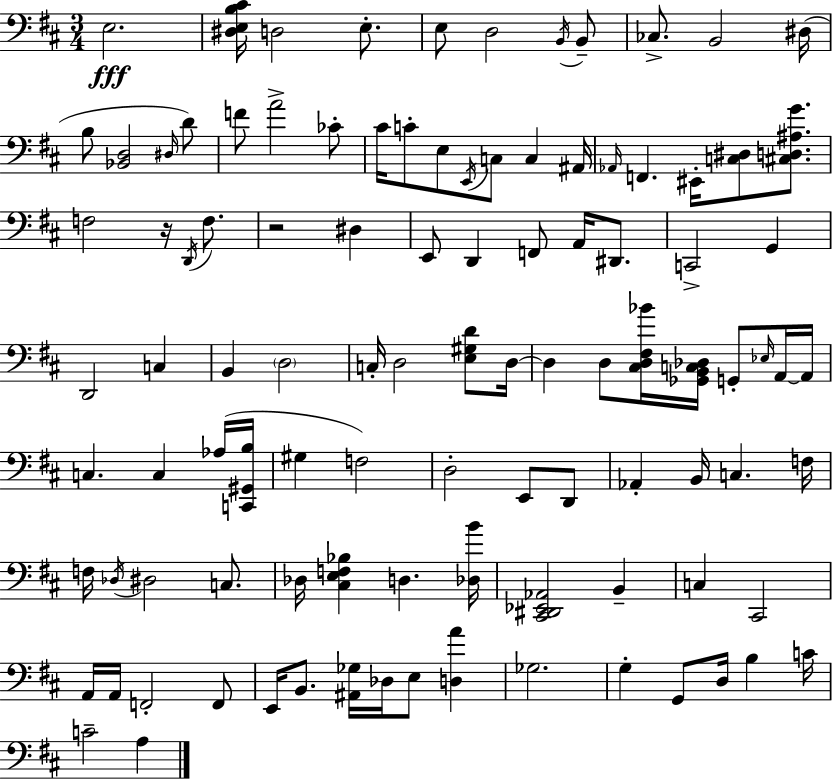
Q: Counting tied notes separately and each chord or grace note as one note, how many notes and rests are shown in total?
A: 102